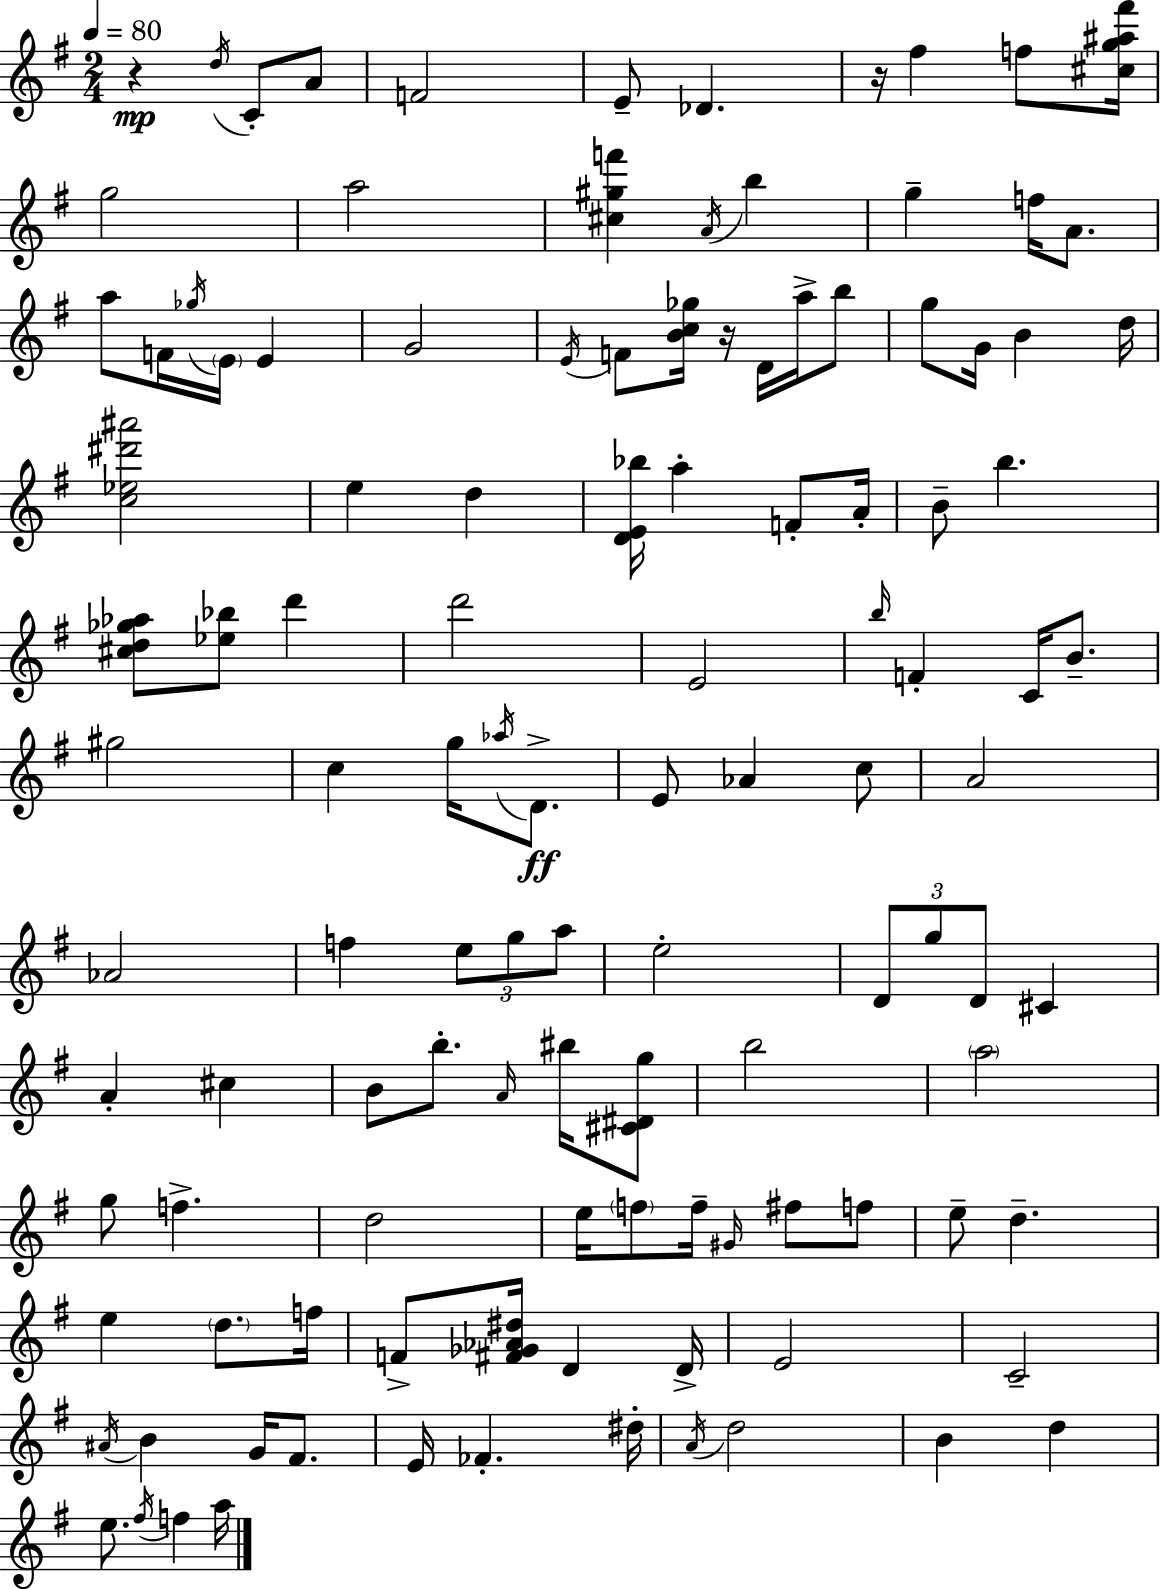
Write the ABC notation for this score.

X:1
T:
M:2/4
L:1/8
Q:1/4=80
K:Em
!mp!z2 {/d/2} .C A | =F4 | !tenuto!E _D3 | z/2 f2 =f [^cg^a^f']/2 |
g4 | a4 | [^c^g=f']2 {/A/2} b2 | !tenuto!g2 =f/2 A3/2 |
a =F/2 {/_g/2} E/2 E2 | G4 | {/E/2} =F [Bc_g]/2 z/2 D/2 !accent!a/2 b | g G/2 B2 d/2 |
[c_e^d'^a']4 | e2 d2 | [DE_b]/2 .a2 .=F .A/2 | !tenuto!B b3 |
[^cd_g_a] [_e_b] d'2 | d'4 | E4 | {b/2} .=F2 C/2 !tenuto!B3/2 |
^g4 | c2 g/2 {/_a/2} !ff!!accent!D3/2 | E _A2 c | A4 |
_A4 | =f2 (3e g a | .e4 | (3D g D ^C2 |
.A2 ^c2 | B .b3/2 {A/2} ^b/2 [^C^Dg] | b4 | a4 |
g !accent!=f3 | d4 | e/2 =f !tenuto!=f/2 {^G/2} ^f =f | !tenuto!e !tenuto!d3 |
e2 d3/2 =f/2 | !accent!=F [^F_G_A^d]/2 =D2 !accent!=D/2 | E4 | !tenuto!C4 |
{/^A/2} B2 G/2 F3/2 | E/2 ._F3 .^d/2 | {/A/2} d4 | B2 d2 |
e3/2 {/f/2} =f2 a/2 |]